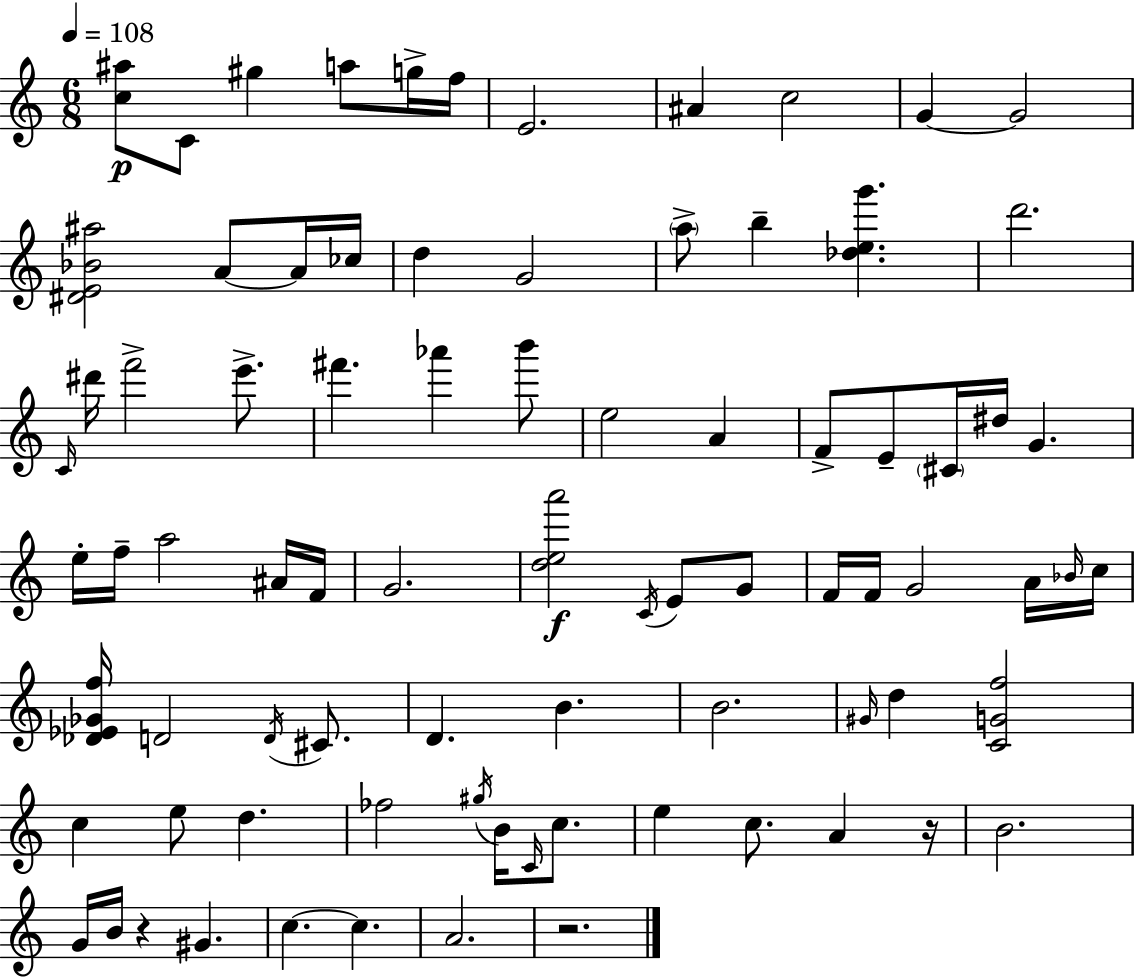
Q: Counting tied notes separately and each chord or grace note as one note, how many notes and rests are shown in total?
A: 82